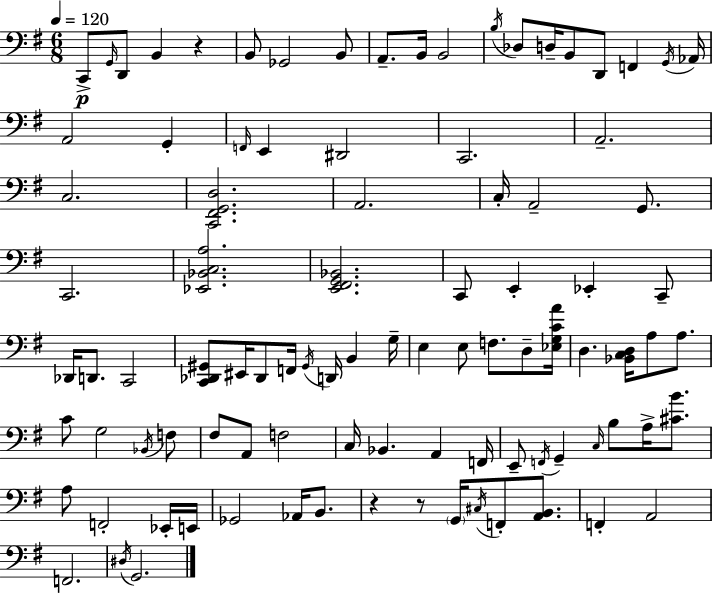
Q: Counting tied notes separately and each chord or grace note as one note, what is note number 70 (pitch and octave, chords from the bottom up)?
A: E2